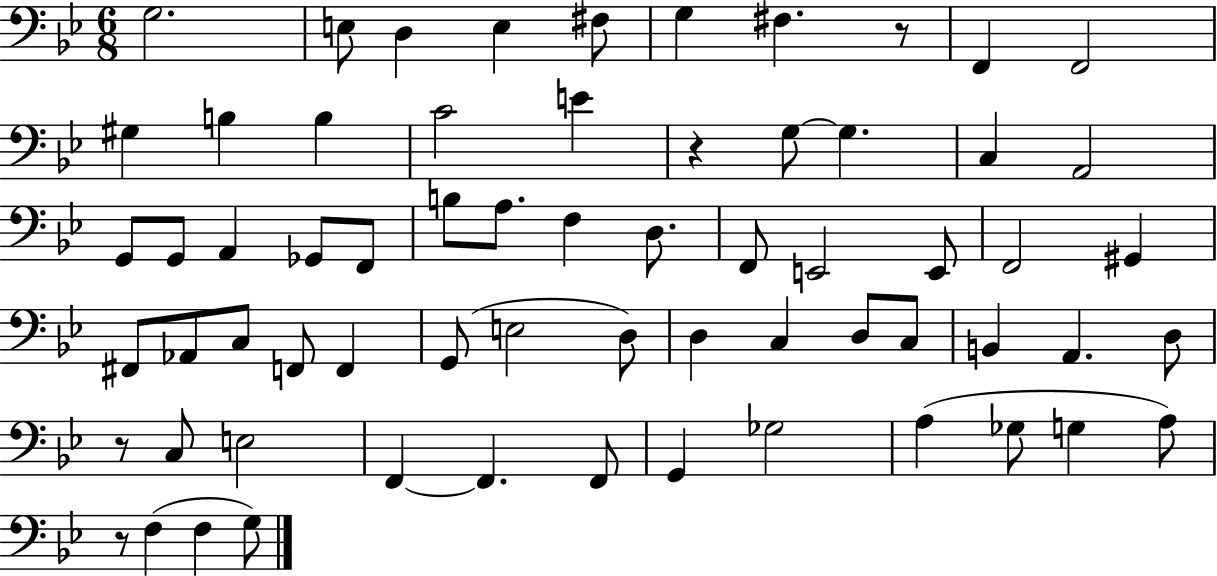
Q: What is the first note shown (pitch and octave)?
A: G3